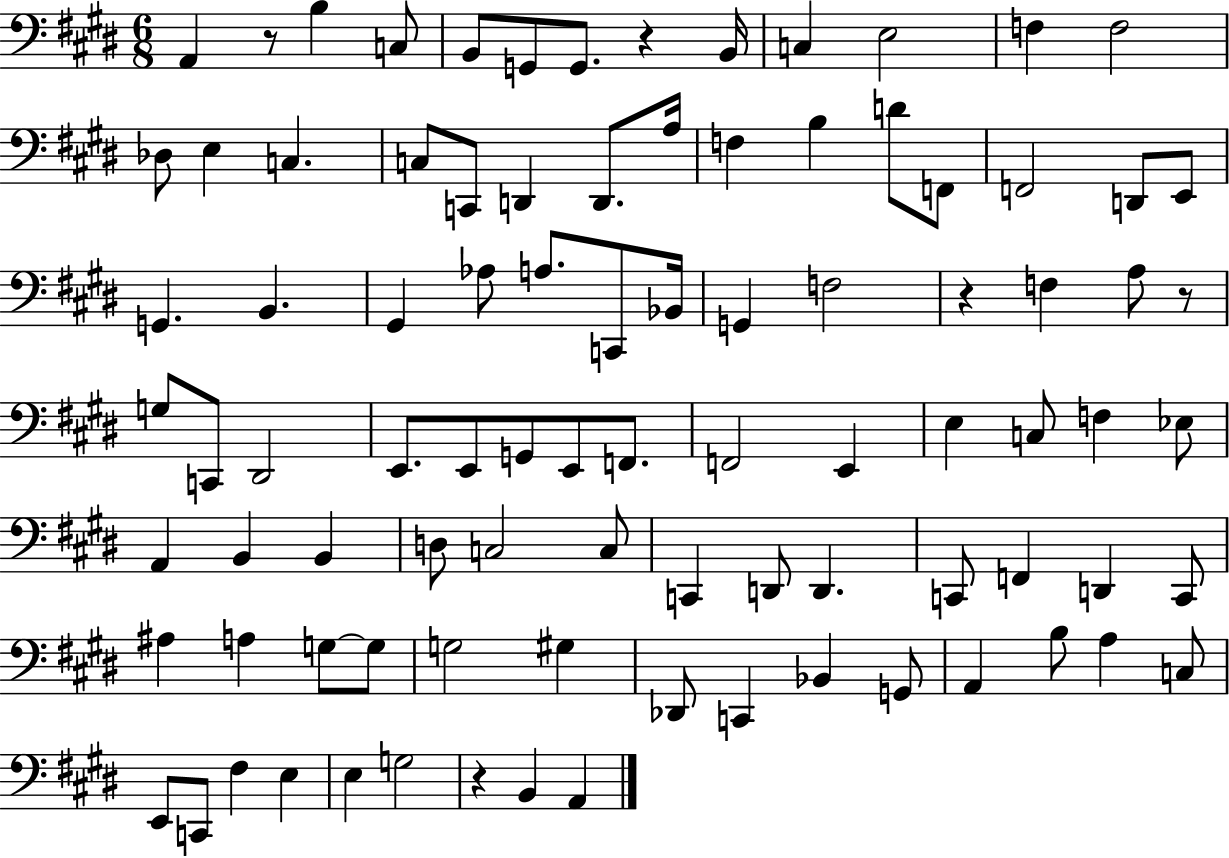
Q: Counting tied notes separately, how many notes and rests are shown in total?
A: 91